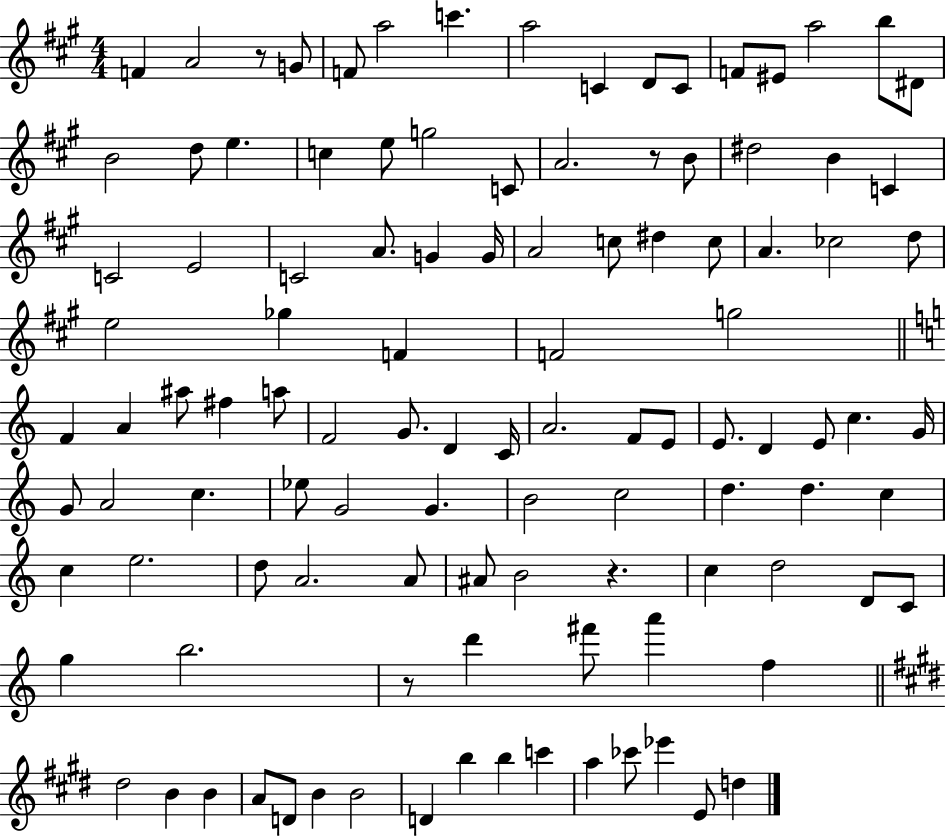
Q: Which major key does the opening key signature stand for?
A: A major